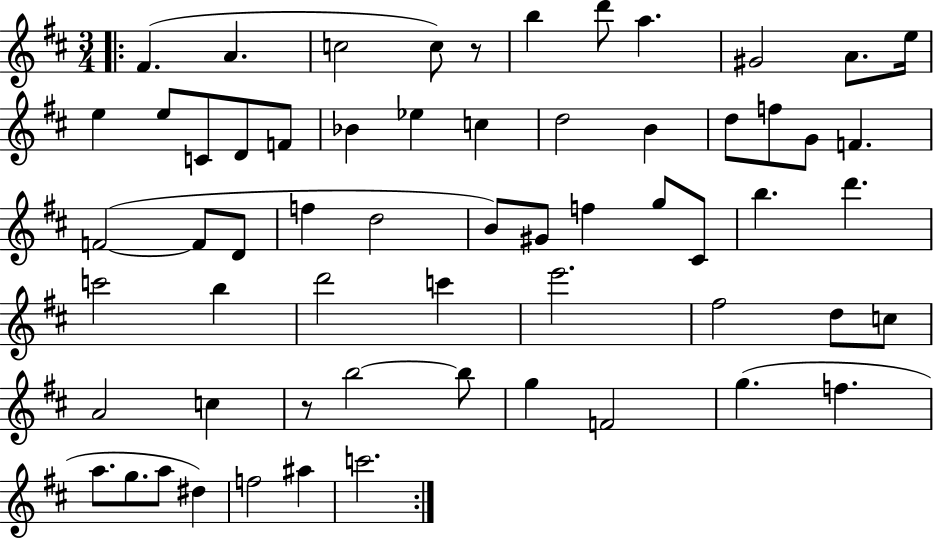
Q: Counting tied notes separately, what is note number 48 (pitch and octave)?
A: B5